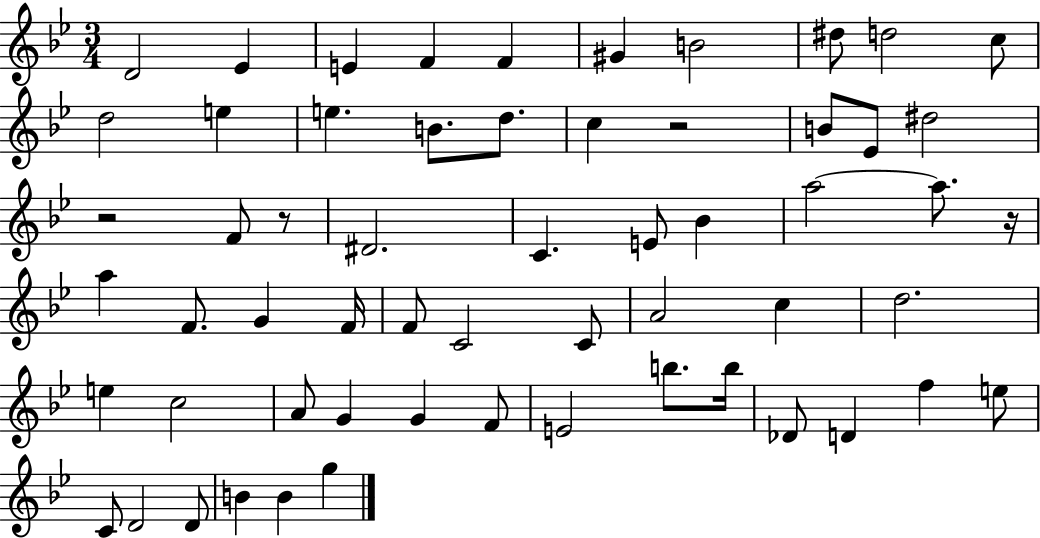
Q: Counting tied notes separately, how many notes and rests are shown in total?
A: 59